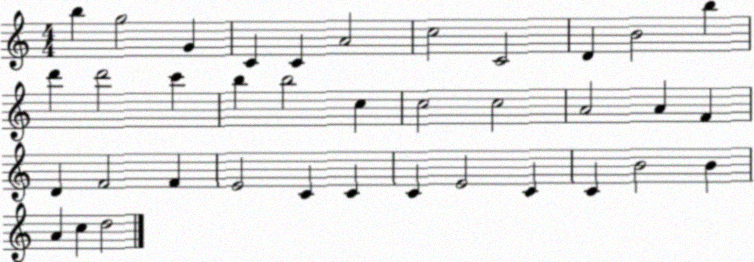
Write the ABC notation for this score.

X:1
T:
M:4/4
L:1/8
K:C
b2 g4 G2 | C2 C2 A4 | c4 C4 | D2 B4 b2 |
d'2 d'4 c'2 | b2 b4 c2 | c4 c4 | A4 A2 F2 |
D2 F4 F2 | E4 C2 C2 | C2 E4 C2 | C2 B4 B2 |
A2 c2 d4 |]